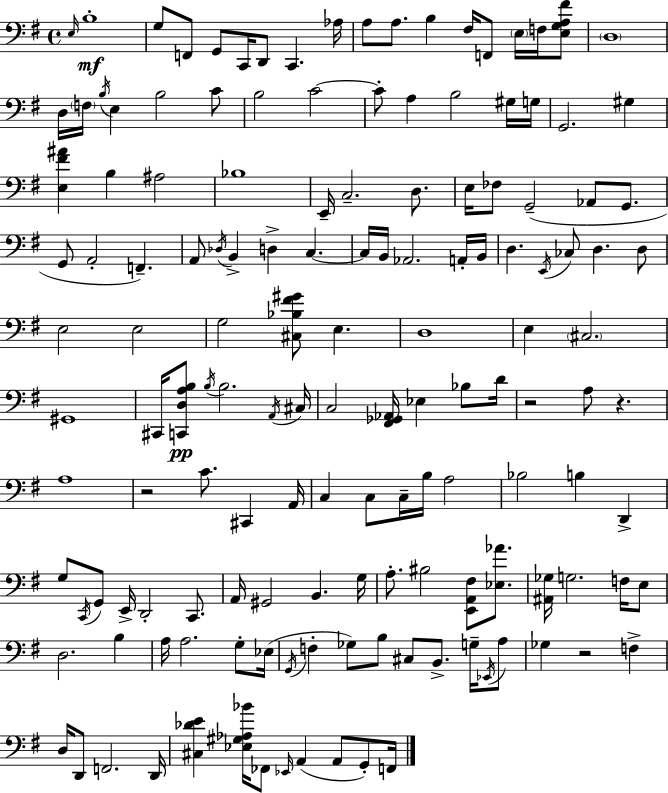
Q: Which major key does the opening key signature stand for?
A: G major